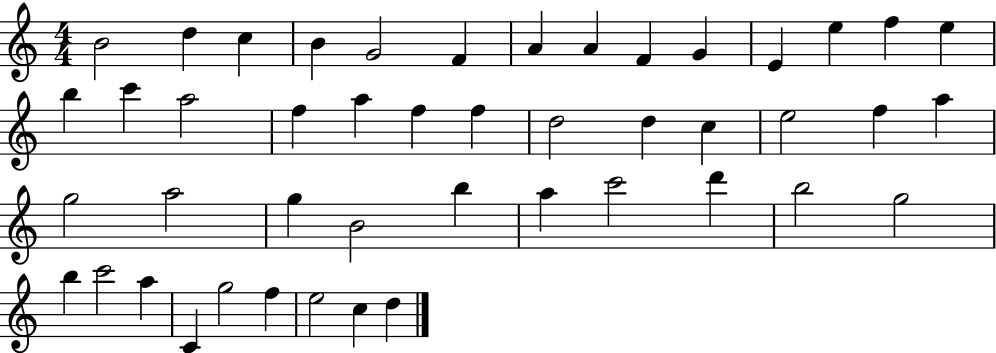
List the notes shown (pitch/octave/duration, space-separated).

B4/h D5/q C5/q B4/q G4/h F4/q A4/q A4/q F4/q G4/q E4/q E5/q F5/q E5/q B5/q C6/q A5/h F5/q A5/q F5/q F5/q D5/h D5/q C5/q E5/h F5/q A5/q G5/h A5/h G5/q B4/h B5/q A5/q C6/h D6/q B5/h G5/h B5/q C6/h A5/q C4/q G5/h F5/q E5/h C5/q D5/q